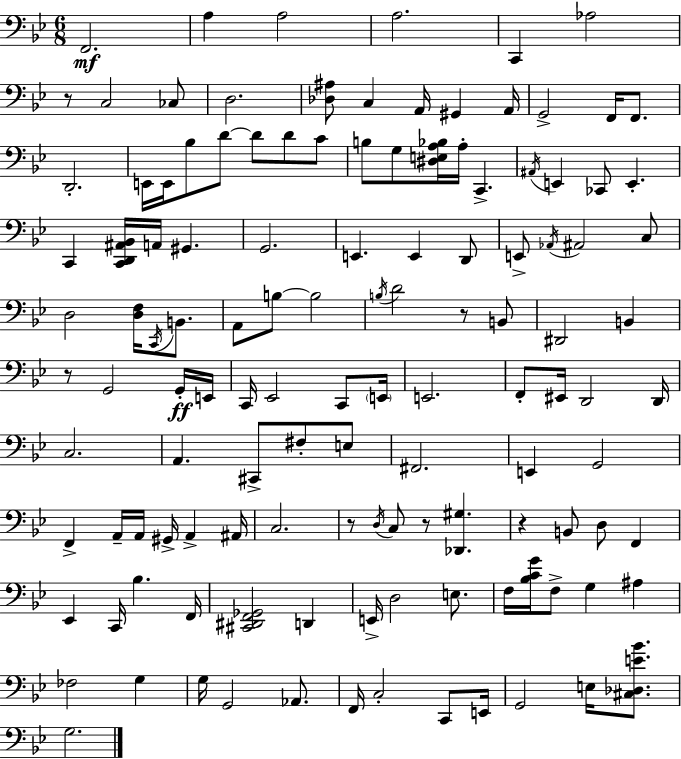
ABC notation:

X:1
T:
M:6/8
L:1/8
K:Gm clef=bass
!mf!F,,6 | A,2 A,4 | A,6 | C,,2 _A,4 |
z C,4 _C, | D,6 | [_D,^A,] C,2 =A,,/2 ^G,,2 =A,,/2 | !accent!G,,4 F,,/2 F,,3/2 |
.D,,6 | =E,,/2 =E,,/2 B, D- D D C | =B, G, [^D,=E,A,_B,]/2 .A,/2 !accent!C,,3 | {/^A,,/2} =E,,2 _C,, .=E,,3 |
C,,2 [C,,D,,^A,,B,,]/2 =A,,/2 ^G,,3 | G,,6 | =E,,3 =E,,2 D,, | !accent!=E,, {/_A,,/2} ^A,,4 C, |
D,4 [D,F,]/2 {/C,,/2} =B,,3/2 | A,, =B,- =B,4 | {/=B,/2} D4 z =B,, | ^D,,4 =B,,2 |
z G,,4 !ff!.G,,/2 =E,,/2 | C,,/2 E,,4 C,, =E,,/2 | =E,,6 | .F,, ^E,,/2 D,,4 D,,/2 |
C,6 | A,,3 !accent!^C,, .^F, =E, | ^F,,6 | =E,,2 G,,4 |
!accent!F,,2 !tenuto!A,,/2 A,,/2 !accent!^G,,/2 !accent!A,,2 ^A,,/2 | C,6 | z {/D,/2} C, z [_D,,^G,]3 | z2 =B,, D, F,,2 |
E,,2 C,,/2 B,3 F,,/2 | [^C,,^D,,F,,_G,,]4 =D,,2 | !accent!=E,,/2 D,4 =E,3/2 | F,/2 [B,CG]/2 !accent!F, G,2 ^A,2 |
_F,4 G,2 | G,/2 G,,4 _A,,3/2 | F,,/2 .C,4 C,, =E,,/2 | G,,4 =E,/2 [^C,_D,=EB]3/2 |
G,6 |]